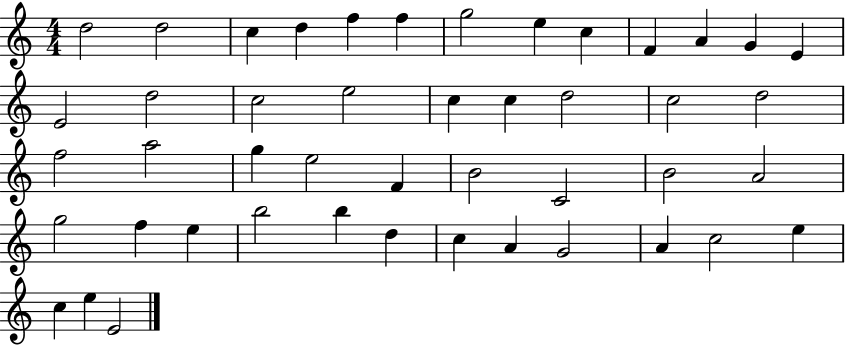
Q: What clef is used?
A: treble